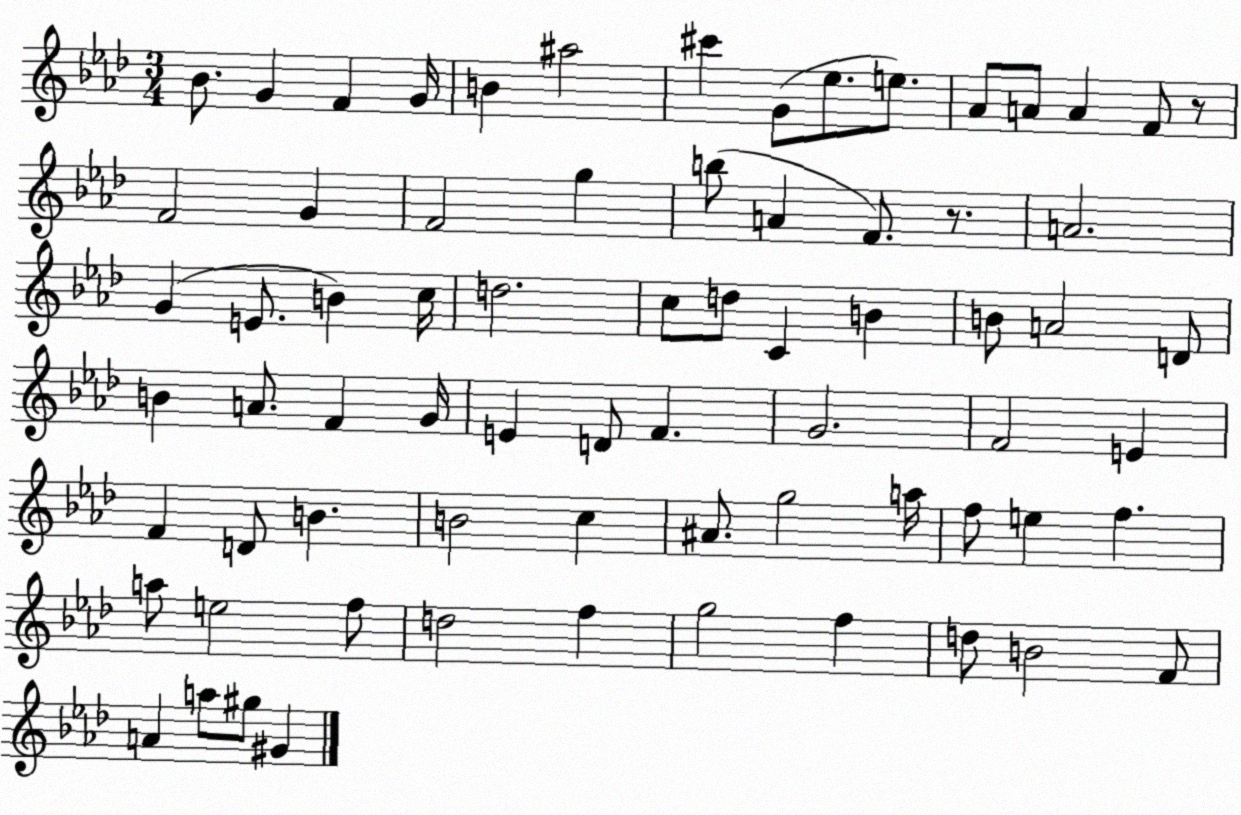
X:1
T:
M:3/4
L:1/8
K:Ab
B3/2 G2 F2 G/2 | =B2 ^a4 | ^c'2 (G e3/2 =e3/2) | A =A =A2 F z |
F4 G2 | F4 g2 | (=b =A2 F3/2) z3/2 | =A6 |
(G2 =E3/2 =B2) c/2 | =d6 | c =d C2 =B2 | =B =A4 =D |
=B2 =A3/2 F2 G/2 | =E2 =D F3 | G6 | F4 =E2 |
F2 =D =B3 | =B4 c2 | ^A3/2 g4 =a/2 | f =e2 f3 |
=a =e4 f | =d4 f2 | g4 f2 | =d =B4 F |
=A2 =a ^g ^G2 |]